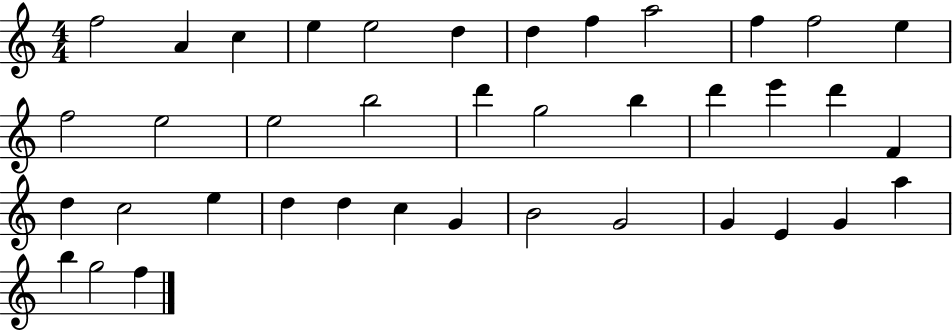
{
  \clef treble
  \numericTimeSignature
  \time 4/4
  \key c \major
  f''2 a'4 c''4 | e''4 e''2 d''4 | d''4 f''4 a''2 | f''4 f''2 e''4 | \break f''2 e''2 | e''2 b''2 | d'''4 g''2 b''4 | d'''4 e'''4 d'''4 f'4 | \break d''4 c''2 e''4 | d''4 d''4 c''4 g'4 | b'2 g'2 | g'4 e'4 g'4 a''4 | \break b''4 g''2 f''4 | \bar "|."
}